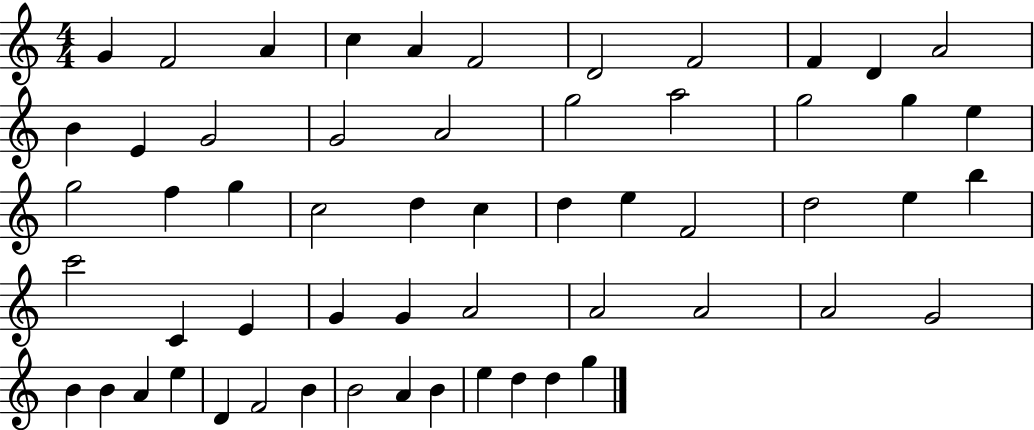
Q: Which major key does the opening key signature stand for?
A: C major